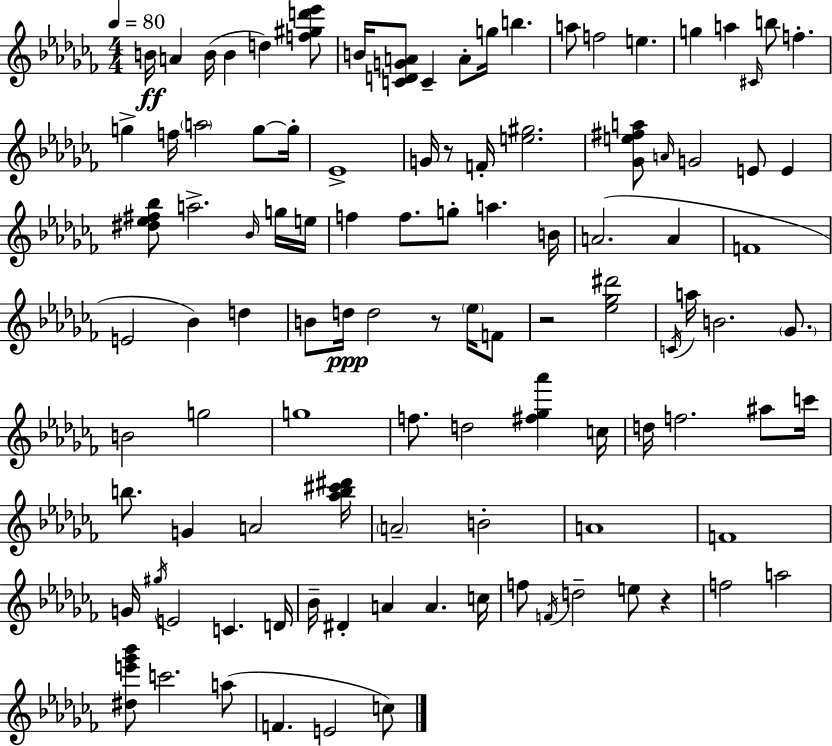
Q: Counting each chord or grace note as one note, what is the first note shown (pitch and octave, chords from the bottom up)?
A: B4